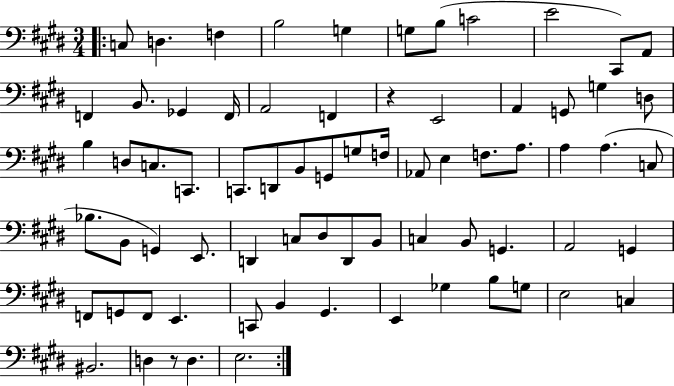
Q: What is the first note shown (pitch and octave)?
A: C3